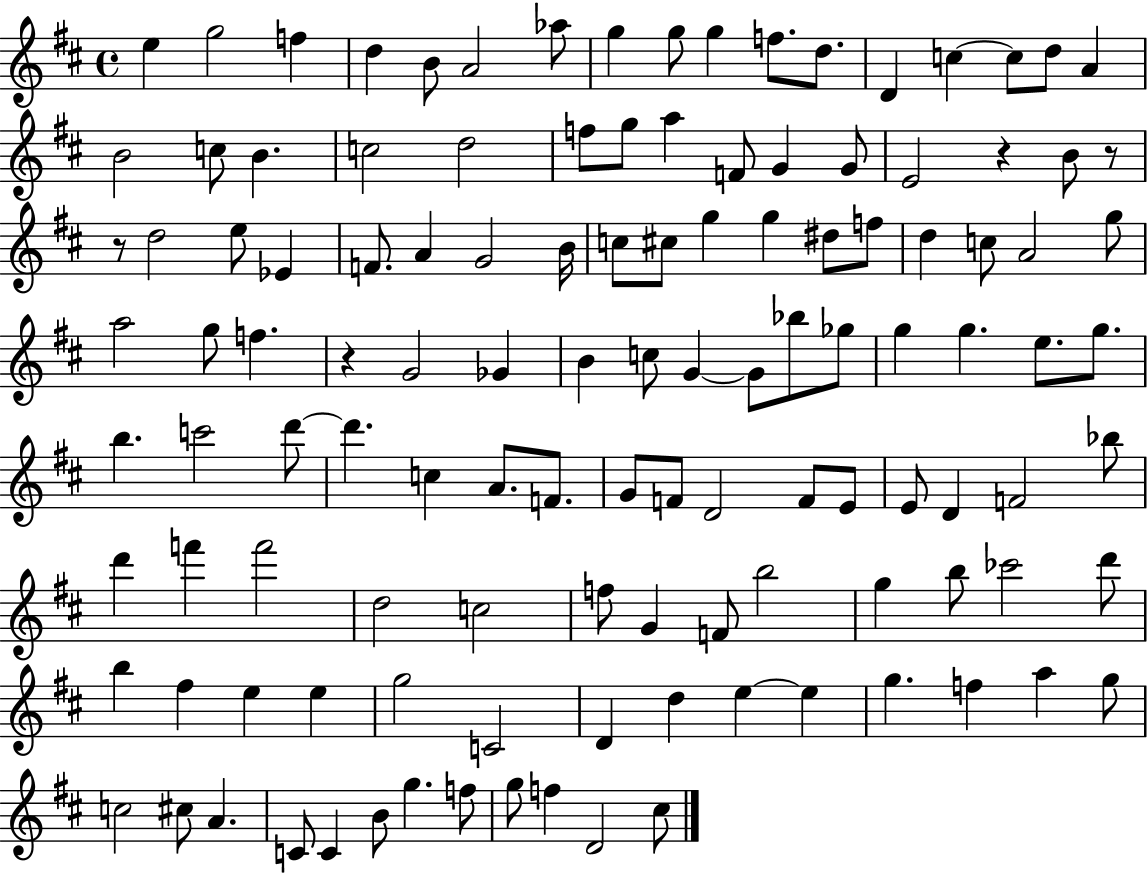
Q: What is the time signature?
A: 4/4